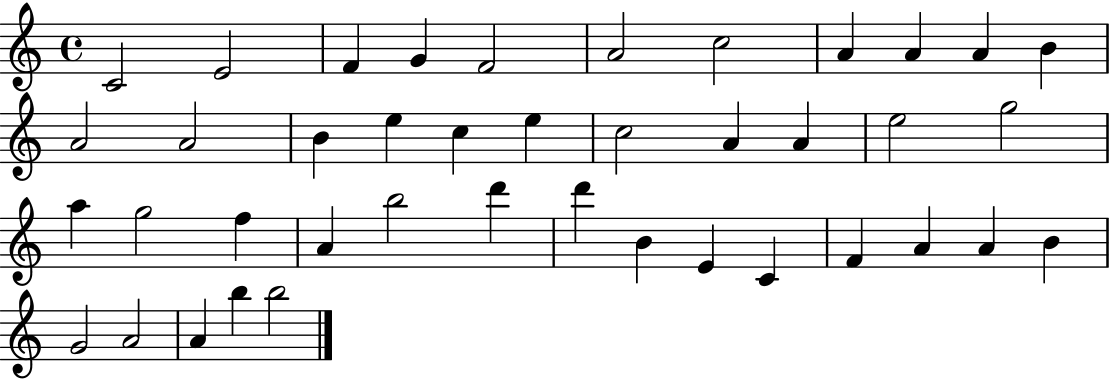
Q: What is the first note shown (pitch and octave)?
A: C4